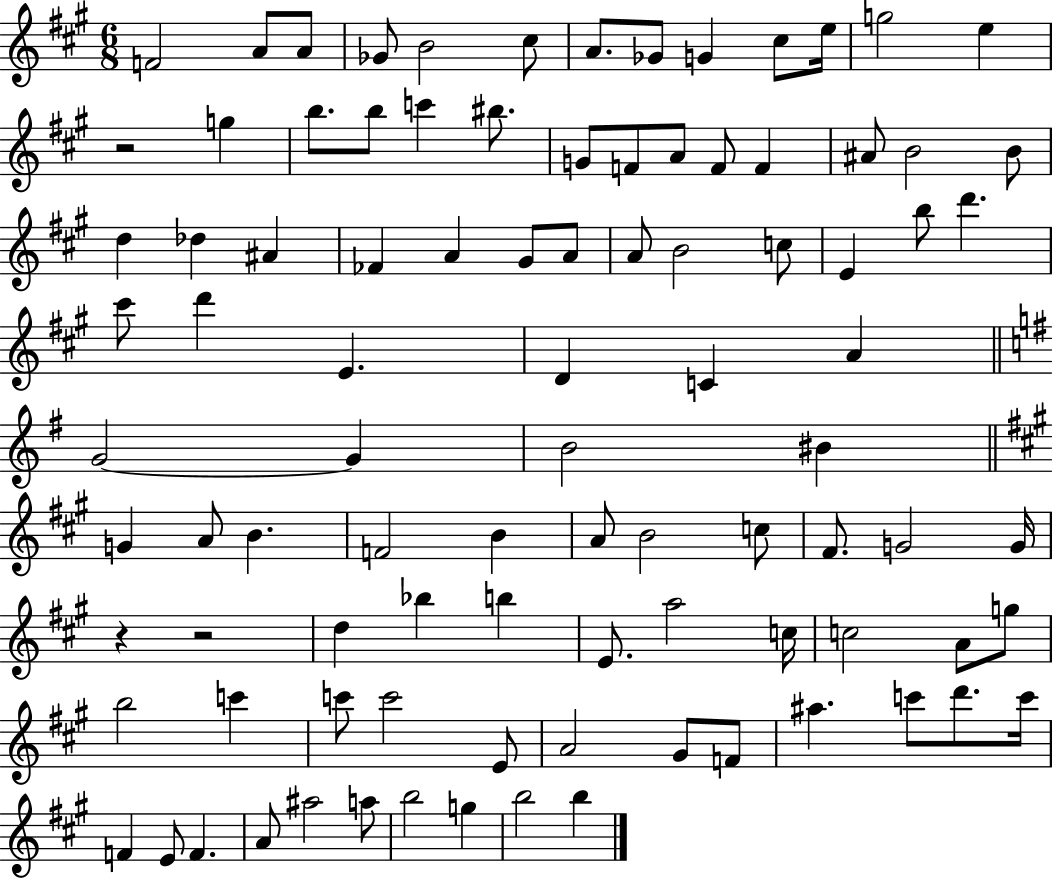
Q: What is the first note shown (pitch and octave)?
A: F4